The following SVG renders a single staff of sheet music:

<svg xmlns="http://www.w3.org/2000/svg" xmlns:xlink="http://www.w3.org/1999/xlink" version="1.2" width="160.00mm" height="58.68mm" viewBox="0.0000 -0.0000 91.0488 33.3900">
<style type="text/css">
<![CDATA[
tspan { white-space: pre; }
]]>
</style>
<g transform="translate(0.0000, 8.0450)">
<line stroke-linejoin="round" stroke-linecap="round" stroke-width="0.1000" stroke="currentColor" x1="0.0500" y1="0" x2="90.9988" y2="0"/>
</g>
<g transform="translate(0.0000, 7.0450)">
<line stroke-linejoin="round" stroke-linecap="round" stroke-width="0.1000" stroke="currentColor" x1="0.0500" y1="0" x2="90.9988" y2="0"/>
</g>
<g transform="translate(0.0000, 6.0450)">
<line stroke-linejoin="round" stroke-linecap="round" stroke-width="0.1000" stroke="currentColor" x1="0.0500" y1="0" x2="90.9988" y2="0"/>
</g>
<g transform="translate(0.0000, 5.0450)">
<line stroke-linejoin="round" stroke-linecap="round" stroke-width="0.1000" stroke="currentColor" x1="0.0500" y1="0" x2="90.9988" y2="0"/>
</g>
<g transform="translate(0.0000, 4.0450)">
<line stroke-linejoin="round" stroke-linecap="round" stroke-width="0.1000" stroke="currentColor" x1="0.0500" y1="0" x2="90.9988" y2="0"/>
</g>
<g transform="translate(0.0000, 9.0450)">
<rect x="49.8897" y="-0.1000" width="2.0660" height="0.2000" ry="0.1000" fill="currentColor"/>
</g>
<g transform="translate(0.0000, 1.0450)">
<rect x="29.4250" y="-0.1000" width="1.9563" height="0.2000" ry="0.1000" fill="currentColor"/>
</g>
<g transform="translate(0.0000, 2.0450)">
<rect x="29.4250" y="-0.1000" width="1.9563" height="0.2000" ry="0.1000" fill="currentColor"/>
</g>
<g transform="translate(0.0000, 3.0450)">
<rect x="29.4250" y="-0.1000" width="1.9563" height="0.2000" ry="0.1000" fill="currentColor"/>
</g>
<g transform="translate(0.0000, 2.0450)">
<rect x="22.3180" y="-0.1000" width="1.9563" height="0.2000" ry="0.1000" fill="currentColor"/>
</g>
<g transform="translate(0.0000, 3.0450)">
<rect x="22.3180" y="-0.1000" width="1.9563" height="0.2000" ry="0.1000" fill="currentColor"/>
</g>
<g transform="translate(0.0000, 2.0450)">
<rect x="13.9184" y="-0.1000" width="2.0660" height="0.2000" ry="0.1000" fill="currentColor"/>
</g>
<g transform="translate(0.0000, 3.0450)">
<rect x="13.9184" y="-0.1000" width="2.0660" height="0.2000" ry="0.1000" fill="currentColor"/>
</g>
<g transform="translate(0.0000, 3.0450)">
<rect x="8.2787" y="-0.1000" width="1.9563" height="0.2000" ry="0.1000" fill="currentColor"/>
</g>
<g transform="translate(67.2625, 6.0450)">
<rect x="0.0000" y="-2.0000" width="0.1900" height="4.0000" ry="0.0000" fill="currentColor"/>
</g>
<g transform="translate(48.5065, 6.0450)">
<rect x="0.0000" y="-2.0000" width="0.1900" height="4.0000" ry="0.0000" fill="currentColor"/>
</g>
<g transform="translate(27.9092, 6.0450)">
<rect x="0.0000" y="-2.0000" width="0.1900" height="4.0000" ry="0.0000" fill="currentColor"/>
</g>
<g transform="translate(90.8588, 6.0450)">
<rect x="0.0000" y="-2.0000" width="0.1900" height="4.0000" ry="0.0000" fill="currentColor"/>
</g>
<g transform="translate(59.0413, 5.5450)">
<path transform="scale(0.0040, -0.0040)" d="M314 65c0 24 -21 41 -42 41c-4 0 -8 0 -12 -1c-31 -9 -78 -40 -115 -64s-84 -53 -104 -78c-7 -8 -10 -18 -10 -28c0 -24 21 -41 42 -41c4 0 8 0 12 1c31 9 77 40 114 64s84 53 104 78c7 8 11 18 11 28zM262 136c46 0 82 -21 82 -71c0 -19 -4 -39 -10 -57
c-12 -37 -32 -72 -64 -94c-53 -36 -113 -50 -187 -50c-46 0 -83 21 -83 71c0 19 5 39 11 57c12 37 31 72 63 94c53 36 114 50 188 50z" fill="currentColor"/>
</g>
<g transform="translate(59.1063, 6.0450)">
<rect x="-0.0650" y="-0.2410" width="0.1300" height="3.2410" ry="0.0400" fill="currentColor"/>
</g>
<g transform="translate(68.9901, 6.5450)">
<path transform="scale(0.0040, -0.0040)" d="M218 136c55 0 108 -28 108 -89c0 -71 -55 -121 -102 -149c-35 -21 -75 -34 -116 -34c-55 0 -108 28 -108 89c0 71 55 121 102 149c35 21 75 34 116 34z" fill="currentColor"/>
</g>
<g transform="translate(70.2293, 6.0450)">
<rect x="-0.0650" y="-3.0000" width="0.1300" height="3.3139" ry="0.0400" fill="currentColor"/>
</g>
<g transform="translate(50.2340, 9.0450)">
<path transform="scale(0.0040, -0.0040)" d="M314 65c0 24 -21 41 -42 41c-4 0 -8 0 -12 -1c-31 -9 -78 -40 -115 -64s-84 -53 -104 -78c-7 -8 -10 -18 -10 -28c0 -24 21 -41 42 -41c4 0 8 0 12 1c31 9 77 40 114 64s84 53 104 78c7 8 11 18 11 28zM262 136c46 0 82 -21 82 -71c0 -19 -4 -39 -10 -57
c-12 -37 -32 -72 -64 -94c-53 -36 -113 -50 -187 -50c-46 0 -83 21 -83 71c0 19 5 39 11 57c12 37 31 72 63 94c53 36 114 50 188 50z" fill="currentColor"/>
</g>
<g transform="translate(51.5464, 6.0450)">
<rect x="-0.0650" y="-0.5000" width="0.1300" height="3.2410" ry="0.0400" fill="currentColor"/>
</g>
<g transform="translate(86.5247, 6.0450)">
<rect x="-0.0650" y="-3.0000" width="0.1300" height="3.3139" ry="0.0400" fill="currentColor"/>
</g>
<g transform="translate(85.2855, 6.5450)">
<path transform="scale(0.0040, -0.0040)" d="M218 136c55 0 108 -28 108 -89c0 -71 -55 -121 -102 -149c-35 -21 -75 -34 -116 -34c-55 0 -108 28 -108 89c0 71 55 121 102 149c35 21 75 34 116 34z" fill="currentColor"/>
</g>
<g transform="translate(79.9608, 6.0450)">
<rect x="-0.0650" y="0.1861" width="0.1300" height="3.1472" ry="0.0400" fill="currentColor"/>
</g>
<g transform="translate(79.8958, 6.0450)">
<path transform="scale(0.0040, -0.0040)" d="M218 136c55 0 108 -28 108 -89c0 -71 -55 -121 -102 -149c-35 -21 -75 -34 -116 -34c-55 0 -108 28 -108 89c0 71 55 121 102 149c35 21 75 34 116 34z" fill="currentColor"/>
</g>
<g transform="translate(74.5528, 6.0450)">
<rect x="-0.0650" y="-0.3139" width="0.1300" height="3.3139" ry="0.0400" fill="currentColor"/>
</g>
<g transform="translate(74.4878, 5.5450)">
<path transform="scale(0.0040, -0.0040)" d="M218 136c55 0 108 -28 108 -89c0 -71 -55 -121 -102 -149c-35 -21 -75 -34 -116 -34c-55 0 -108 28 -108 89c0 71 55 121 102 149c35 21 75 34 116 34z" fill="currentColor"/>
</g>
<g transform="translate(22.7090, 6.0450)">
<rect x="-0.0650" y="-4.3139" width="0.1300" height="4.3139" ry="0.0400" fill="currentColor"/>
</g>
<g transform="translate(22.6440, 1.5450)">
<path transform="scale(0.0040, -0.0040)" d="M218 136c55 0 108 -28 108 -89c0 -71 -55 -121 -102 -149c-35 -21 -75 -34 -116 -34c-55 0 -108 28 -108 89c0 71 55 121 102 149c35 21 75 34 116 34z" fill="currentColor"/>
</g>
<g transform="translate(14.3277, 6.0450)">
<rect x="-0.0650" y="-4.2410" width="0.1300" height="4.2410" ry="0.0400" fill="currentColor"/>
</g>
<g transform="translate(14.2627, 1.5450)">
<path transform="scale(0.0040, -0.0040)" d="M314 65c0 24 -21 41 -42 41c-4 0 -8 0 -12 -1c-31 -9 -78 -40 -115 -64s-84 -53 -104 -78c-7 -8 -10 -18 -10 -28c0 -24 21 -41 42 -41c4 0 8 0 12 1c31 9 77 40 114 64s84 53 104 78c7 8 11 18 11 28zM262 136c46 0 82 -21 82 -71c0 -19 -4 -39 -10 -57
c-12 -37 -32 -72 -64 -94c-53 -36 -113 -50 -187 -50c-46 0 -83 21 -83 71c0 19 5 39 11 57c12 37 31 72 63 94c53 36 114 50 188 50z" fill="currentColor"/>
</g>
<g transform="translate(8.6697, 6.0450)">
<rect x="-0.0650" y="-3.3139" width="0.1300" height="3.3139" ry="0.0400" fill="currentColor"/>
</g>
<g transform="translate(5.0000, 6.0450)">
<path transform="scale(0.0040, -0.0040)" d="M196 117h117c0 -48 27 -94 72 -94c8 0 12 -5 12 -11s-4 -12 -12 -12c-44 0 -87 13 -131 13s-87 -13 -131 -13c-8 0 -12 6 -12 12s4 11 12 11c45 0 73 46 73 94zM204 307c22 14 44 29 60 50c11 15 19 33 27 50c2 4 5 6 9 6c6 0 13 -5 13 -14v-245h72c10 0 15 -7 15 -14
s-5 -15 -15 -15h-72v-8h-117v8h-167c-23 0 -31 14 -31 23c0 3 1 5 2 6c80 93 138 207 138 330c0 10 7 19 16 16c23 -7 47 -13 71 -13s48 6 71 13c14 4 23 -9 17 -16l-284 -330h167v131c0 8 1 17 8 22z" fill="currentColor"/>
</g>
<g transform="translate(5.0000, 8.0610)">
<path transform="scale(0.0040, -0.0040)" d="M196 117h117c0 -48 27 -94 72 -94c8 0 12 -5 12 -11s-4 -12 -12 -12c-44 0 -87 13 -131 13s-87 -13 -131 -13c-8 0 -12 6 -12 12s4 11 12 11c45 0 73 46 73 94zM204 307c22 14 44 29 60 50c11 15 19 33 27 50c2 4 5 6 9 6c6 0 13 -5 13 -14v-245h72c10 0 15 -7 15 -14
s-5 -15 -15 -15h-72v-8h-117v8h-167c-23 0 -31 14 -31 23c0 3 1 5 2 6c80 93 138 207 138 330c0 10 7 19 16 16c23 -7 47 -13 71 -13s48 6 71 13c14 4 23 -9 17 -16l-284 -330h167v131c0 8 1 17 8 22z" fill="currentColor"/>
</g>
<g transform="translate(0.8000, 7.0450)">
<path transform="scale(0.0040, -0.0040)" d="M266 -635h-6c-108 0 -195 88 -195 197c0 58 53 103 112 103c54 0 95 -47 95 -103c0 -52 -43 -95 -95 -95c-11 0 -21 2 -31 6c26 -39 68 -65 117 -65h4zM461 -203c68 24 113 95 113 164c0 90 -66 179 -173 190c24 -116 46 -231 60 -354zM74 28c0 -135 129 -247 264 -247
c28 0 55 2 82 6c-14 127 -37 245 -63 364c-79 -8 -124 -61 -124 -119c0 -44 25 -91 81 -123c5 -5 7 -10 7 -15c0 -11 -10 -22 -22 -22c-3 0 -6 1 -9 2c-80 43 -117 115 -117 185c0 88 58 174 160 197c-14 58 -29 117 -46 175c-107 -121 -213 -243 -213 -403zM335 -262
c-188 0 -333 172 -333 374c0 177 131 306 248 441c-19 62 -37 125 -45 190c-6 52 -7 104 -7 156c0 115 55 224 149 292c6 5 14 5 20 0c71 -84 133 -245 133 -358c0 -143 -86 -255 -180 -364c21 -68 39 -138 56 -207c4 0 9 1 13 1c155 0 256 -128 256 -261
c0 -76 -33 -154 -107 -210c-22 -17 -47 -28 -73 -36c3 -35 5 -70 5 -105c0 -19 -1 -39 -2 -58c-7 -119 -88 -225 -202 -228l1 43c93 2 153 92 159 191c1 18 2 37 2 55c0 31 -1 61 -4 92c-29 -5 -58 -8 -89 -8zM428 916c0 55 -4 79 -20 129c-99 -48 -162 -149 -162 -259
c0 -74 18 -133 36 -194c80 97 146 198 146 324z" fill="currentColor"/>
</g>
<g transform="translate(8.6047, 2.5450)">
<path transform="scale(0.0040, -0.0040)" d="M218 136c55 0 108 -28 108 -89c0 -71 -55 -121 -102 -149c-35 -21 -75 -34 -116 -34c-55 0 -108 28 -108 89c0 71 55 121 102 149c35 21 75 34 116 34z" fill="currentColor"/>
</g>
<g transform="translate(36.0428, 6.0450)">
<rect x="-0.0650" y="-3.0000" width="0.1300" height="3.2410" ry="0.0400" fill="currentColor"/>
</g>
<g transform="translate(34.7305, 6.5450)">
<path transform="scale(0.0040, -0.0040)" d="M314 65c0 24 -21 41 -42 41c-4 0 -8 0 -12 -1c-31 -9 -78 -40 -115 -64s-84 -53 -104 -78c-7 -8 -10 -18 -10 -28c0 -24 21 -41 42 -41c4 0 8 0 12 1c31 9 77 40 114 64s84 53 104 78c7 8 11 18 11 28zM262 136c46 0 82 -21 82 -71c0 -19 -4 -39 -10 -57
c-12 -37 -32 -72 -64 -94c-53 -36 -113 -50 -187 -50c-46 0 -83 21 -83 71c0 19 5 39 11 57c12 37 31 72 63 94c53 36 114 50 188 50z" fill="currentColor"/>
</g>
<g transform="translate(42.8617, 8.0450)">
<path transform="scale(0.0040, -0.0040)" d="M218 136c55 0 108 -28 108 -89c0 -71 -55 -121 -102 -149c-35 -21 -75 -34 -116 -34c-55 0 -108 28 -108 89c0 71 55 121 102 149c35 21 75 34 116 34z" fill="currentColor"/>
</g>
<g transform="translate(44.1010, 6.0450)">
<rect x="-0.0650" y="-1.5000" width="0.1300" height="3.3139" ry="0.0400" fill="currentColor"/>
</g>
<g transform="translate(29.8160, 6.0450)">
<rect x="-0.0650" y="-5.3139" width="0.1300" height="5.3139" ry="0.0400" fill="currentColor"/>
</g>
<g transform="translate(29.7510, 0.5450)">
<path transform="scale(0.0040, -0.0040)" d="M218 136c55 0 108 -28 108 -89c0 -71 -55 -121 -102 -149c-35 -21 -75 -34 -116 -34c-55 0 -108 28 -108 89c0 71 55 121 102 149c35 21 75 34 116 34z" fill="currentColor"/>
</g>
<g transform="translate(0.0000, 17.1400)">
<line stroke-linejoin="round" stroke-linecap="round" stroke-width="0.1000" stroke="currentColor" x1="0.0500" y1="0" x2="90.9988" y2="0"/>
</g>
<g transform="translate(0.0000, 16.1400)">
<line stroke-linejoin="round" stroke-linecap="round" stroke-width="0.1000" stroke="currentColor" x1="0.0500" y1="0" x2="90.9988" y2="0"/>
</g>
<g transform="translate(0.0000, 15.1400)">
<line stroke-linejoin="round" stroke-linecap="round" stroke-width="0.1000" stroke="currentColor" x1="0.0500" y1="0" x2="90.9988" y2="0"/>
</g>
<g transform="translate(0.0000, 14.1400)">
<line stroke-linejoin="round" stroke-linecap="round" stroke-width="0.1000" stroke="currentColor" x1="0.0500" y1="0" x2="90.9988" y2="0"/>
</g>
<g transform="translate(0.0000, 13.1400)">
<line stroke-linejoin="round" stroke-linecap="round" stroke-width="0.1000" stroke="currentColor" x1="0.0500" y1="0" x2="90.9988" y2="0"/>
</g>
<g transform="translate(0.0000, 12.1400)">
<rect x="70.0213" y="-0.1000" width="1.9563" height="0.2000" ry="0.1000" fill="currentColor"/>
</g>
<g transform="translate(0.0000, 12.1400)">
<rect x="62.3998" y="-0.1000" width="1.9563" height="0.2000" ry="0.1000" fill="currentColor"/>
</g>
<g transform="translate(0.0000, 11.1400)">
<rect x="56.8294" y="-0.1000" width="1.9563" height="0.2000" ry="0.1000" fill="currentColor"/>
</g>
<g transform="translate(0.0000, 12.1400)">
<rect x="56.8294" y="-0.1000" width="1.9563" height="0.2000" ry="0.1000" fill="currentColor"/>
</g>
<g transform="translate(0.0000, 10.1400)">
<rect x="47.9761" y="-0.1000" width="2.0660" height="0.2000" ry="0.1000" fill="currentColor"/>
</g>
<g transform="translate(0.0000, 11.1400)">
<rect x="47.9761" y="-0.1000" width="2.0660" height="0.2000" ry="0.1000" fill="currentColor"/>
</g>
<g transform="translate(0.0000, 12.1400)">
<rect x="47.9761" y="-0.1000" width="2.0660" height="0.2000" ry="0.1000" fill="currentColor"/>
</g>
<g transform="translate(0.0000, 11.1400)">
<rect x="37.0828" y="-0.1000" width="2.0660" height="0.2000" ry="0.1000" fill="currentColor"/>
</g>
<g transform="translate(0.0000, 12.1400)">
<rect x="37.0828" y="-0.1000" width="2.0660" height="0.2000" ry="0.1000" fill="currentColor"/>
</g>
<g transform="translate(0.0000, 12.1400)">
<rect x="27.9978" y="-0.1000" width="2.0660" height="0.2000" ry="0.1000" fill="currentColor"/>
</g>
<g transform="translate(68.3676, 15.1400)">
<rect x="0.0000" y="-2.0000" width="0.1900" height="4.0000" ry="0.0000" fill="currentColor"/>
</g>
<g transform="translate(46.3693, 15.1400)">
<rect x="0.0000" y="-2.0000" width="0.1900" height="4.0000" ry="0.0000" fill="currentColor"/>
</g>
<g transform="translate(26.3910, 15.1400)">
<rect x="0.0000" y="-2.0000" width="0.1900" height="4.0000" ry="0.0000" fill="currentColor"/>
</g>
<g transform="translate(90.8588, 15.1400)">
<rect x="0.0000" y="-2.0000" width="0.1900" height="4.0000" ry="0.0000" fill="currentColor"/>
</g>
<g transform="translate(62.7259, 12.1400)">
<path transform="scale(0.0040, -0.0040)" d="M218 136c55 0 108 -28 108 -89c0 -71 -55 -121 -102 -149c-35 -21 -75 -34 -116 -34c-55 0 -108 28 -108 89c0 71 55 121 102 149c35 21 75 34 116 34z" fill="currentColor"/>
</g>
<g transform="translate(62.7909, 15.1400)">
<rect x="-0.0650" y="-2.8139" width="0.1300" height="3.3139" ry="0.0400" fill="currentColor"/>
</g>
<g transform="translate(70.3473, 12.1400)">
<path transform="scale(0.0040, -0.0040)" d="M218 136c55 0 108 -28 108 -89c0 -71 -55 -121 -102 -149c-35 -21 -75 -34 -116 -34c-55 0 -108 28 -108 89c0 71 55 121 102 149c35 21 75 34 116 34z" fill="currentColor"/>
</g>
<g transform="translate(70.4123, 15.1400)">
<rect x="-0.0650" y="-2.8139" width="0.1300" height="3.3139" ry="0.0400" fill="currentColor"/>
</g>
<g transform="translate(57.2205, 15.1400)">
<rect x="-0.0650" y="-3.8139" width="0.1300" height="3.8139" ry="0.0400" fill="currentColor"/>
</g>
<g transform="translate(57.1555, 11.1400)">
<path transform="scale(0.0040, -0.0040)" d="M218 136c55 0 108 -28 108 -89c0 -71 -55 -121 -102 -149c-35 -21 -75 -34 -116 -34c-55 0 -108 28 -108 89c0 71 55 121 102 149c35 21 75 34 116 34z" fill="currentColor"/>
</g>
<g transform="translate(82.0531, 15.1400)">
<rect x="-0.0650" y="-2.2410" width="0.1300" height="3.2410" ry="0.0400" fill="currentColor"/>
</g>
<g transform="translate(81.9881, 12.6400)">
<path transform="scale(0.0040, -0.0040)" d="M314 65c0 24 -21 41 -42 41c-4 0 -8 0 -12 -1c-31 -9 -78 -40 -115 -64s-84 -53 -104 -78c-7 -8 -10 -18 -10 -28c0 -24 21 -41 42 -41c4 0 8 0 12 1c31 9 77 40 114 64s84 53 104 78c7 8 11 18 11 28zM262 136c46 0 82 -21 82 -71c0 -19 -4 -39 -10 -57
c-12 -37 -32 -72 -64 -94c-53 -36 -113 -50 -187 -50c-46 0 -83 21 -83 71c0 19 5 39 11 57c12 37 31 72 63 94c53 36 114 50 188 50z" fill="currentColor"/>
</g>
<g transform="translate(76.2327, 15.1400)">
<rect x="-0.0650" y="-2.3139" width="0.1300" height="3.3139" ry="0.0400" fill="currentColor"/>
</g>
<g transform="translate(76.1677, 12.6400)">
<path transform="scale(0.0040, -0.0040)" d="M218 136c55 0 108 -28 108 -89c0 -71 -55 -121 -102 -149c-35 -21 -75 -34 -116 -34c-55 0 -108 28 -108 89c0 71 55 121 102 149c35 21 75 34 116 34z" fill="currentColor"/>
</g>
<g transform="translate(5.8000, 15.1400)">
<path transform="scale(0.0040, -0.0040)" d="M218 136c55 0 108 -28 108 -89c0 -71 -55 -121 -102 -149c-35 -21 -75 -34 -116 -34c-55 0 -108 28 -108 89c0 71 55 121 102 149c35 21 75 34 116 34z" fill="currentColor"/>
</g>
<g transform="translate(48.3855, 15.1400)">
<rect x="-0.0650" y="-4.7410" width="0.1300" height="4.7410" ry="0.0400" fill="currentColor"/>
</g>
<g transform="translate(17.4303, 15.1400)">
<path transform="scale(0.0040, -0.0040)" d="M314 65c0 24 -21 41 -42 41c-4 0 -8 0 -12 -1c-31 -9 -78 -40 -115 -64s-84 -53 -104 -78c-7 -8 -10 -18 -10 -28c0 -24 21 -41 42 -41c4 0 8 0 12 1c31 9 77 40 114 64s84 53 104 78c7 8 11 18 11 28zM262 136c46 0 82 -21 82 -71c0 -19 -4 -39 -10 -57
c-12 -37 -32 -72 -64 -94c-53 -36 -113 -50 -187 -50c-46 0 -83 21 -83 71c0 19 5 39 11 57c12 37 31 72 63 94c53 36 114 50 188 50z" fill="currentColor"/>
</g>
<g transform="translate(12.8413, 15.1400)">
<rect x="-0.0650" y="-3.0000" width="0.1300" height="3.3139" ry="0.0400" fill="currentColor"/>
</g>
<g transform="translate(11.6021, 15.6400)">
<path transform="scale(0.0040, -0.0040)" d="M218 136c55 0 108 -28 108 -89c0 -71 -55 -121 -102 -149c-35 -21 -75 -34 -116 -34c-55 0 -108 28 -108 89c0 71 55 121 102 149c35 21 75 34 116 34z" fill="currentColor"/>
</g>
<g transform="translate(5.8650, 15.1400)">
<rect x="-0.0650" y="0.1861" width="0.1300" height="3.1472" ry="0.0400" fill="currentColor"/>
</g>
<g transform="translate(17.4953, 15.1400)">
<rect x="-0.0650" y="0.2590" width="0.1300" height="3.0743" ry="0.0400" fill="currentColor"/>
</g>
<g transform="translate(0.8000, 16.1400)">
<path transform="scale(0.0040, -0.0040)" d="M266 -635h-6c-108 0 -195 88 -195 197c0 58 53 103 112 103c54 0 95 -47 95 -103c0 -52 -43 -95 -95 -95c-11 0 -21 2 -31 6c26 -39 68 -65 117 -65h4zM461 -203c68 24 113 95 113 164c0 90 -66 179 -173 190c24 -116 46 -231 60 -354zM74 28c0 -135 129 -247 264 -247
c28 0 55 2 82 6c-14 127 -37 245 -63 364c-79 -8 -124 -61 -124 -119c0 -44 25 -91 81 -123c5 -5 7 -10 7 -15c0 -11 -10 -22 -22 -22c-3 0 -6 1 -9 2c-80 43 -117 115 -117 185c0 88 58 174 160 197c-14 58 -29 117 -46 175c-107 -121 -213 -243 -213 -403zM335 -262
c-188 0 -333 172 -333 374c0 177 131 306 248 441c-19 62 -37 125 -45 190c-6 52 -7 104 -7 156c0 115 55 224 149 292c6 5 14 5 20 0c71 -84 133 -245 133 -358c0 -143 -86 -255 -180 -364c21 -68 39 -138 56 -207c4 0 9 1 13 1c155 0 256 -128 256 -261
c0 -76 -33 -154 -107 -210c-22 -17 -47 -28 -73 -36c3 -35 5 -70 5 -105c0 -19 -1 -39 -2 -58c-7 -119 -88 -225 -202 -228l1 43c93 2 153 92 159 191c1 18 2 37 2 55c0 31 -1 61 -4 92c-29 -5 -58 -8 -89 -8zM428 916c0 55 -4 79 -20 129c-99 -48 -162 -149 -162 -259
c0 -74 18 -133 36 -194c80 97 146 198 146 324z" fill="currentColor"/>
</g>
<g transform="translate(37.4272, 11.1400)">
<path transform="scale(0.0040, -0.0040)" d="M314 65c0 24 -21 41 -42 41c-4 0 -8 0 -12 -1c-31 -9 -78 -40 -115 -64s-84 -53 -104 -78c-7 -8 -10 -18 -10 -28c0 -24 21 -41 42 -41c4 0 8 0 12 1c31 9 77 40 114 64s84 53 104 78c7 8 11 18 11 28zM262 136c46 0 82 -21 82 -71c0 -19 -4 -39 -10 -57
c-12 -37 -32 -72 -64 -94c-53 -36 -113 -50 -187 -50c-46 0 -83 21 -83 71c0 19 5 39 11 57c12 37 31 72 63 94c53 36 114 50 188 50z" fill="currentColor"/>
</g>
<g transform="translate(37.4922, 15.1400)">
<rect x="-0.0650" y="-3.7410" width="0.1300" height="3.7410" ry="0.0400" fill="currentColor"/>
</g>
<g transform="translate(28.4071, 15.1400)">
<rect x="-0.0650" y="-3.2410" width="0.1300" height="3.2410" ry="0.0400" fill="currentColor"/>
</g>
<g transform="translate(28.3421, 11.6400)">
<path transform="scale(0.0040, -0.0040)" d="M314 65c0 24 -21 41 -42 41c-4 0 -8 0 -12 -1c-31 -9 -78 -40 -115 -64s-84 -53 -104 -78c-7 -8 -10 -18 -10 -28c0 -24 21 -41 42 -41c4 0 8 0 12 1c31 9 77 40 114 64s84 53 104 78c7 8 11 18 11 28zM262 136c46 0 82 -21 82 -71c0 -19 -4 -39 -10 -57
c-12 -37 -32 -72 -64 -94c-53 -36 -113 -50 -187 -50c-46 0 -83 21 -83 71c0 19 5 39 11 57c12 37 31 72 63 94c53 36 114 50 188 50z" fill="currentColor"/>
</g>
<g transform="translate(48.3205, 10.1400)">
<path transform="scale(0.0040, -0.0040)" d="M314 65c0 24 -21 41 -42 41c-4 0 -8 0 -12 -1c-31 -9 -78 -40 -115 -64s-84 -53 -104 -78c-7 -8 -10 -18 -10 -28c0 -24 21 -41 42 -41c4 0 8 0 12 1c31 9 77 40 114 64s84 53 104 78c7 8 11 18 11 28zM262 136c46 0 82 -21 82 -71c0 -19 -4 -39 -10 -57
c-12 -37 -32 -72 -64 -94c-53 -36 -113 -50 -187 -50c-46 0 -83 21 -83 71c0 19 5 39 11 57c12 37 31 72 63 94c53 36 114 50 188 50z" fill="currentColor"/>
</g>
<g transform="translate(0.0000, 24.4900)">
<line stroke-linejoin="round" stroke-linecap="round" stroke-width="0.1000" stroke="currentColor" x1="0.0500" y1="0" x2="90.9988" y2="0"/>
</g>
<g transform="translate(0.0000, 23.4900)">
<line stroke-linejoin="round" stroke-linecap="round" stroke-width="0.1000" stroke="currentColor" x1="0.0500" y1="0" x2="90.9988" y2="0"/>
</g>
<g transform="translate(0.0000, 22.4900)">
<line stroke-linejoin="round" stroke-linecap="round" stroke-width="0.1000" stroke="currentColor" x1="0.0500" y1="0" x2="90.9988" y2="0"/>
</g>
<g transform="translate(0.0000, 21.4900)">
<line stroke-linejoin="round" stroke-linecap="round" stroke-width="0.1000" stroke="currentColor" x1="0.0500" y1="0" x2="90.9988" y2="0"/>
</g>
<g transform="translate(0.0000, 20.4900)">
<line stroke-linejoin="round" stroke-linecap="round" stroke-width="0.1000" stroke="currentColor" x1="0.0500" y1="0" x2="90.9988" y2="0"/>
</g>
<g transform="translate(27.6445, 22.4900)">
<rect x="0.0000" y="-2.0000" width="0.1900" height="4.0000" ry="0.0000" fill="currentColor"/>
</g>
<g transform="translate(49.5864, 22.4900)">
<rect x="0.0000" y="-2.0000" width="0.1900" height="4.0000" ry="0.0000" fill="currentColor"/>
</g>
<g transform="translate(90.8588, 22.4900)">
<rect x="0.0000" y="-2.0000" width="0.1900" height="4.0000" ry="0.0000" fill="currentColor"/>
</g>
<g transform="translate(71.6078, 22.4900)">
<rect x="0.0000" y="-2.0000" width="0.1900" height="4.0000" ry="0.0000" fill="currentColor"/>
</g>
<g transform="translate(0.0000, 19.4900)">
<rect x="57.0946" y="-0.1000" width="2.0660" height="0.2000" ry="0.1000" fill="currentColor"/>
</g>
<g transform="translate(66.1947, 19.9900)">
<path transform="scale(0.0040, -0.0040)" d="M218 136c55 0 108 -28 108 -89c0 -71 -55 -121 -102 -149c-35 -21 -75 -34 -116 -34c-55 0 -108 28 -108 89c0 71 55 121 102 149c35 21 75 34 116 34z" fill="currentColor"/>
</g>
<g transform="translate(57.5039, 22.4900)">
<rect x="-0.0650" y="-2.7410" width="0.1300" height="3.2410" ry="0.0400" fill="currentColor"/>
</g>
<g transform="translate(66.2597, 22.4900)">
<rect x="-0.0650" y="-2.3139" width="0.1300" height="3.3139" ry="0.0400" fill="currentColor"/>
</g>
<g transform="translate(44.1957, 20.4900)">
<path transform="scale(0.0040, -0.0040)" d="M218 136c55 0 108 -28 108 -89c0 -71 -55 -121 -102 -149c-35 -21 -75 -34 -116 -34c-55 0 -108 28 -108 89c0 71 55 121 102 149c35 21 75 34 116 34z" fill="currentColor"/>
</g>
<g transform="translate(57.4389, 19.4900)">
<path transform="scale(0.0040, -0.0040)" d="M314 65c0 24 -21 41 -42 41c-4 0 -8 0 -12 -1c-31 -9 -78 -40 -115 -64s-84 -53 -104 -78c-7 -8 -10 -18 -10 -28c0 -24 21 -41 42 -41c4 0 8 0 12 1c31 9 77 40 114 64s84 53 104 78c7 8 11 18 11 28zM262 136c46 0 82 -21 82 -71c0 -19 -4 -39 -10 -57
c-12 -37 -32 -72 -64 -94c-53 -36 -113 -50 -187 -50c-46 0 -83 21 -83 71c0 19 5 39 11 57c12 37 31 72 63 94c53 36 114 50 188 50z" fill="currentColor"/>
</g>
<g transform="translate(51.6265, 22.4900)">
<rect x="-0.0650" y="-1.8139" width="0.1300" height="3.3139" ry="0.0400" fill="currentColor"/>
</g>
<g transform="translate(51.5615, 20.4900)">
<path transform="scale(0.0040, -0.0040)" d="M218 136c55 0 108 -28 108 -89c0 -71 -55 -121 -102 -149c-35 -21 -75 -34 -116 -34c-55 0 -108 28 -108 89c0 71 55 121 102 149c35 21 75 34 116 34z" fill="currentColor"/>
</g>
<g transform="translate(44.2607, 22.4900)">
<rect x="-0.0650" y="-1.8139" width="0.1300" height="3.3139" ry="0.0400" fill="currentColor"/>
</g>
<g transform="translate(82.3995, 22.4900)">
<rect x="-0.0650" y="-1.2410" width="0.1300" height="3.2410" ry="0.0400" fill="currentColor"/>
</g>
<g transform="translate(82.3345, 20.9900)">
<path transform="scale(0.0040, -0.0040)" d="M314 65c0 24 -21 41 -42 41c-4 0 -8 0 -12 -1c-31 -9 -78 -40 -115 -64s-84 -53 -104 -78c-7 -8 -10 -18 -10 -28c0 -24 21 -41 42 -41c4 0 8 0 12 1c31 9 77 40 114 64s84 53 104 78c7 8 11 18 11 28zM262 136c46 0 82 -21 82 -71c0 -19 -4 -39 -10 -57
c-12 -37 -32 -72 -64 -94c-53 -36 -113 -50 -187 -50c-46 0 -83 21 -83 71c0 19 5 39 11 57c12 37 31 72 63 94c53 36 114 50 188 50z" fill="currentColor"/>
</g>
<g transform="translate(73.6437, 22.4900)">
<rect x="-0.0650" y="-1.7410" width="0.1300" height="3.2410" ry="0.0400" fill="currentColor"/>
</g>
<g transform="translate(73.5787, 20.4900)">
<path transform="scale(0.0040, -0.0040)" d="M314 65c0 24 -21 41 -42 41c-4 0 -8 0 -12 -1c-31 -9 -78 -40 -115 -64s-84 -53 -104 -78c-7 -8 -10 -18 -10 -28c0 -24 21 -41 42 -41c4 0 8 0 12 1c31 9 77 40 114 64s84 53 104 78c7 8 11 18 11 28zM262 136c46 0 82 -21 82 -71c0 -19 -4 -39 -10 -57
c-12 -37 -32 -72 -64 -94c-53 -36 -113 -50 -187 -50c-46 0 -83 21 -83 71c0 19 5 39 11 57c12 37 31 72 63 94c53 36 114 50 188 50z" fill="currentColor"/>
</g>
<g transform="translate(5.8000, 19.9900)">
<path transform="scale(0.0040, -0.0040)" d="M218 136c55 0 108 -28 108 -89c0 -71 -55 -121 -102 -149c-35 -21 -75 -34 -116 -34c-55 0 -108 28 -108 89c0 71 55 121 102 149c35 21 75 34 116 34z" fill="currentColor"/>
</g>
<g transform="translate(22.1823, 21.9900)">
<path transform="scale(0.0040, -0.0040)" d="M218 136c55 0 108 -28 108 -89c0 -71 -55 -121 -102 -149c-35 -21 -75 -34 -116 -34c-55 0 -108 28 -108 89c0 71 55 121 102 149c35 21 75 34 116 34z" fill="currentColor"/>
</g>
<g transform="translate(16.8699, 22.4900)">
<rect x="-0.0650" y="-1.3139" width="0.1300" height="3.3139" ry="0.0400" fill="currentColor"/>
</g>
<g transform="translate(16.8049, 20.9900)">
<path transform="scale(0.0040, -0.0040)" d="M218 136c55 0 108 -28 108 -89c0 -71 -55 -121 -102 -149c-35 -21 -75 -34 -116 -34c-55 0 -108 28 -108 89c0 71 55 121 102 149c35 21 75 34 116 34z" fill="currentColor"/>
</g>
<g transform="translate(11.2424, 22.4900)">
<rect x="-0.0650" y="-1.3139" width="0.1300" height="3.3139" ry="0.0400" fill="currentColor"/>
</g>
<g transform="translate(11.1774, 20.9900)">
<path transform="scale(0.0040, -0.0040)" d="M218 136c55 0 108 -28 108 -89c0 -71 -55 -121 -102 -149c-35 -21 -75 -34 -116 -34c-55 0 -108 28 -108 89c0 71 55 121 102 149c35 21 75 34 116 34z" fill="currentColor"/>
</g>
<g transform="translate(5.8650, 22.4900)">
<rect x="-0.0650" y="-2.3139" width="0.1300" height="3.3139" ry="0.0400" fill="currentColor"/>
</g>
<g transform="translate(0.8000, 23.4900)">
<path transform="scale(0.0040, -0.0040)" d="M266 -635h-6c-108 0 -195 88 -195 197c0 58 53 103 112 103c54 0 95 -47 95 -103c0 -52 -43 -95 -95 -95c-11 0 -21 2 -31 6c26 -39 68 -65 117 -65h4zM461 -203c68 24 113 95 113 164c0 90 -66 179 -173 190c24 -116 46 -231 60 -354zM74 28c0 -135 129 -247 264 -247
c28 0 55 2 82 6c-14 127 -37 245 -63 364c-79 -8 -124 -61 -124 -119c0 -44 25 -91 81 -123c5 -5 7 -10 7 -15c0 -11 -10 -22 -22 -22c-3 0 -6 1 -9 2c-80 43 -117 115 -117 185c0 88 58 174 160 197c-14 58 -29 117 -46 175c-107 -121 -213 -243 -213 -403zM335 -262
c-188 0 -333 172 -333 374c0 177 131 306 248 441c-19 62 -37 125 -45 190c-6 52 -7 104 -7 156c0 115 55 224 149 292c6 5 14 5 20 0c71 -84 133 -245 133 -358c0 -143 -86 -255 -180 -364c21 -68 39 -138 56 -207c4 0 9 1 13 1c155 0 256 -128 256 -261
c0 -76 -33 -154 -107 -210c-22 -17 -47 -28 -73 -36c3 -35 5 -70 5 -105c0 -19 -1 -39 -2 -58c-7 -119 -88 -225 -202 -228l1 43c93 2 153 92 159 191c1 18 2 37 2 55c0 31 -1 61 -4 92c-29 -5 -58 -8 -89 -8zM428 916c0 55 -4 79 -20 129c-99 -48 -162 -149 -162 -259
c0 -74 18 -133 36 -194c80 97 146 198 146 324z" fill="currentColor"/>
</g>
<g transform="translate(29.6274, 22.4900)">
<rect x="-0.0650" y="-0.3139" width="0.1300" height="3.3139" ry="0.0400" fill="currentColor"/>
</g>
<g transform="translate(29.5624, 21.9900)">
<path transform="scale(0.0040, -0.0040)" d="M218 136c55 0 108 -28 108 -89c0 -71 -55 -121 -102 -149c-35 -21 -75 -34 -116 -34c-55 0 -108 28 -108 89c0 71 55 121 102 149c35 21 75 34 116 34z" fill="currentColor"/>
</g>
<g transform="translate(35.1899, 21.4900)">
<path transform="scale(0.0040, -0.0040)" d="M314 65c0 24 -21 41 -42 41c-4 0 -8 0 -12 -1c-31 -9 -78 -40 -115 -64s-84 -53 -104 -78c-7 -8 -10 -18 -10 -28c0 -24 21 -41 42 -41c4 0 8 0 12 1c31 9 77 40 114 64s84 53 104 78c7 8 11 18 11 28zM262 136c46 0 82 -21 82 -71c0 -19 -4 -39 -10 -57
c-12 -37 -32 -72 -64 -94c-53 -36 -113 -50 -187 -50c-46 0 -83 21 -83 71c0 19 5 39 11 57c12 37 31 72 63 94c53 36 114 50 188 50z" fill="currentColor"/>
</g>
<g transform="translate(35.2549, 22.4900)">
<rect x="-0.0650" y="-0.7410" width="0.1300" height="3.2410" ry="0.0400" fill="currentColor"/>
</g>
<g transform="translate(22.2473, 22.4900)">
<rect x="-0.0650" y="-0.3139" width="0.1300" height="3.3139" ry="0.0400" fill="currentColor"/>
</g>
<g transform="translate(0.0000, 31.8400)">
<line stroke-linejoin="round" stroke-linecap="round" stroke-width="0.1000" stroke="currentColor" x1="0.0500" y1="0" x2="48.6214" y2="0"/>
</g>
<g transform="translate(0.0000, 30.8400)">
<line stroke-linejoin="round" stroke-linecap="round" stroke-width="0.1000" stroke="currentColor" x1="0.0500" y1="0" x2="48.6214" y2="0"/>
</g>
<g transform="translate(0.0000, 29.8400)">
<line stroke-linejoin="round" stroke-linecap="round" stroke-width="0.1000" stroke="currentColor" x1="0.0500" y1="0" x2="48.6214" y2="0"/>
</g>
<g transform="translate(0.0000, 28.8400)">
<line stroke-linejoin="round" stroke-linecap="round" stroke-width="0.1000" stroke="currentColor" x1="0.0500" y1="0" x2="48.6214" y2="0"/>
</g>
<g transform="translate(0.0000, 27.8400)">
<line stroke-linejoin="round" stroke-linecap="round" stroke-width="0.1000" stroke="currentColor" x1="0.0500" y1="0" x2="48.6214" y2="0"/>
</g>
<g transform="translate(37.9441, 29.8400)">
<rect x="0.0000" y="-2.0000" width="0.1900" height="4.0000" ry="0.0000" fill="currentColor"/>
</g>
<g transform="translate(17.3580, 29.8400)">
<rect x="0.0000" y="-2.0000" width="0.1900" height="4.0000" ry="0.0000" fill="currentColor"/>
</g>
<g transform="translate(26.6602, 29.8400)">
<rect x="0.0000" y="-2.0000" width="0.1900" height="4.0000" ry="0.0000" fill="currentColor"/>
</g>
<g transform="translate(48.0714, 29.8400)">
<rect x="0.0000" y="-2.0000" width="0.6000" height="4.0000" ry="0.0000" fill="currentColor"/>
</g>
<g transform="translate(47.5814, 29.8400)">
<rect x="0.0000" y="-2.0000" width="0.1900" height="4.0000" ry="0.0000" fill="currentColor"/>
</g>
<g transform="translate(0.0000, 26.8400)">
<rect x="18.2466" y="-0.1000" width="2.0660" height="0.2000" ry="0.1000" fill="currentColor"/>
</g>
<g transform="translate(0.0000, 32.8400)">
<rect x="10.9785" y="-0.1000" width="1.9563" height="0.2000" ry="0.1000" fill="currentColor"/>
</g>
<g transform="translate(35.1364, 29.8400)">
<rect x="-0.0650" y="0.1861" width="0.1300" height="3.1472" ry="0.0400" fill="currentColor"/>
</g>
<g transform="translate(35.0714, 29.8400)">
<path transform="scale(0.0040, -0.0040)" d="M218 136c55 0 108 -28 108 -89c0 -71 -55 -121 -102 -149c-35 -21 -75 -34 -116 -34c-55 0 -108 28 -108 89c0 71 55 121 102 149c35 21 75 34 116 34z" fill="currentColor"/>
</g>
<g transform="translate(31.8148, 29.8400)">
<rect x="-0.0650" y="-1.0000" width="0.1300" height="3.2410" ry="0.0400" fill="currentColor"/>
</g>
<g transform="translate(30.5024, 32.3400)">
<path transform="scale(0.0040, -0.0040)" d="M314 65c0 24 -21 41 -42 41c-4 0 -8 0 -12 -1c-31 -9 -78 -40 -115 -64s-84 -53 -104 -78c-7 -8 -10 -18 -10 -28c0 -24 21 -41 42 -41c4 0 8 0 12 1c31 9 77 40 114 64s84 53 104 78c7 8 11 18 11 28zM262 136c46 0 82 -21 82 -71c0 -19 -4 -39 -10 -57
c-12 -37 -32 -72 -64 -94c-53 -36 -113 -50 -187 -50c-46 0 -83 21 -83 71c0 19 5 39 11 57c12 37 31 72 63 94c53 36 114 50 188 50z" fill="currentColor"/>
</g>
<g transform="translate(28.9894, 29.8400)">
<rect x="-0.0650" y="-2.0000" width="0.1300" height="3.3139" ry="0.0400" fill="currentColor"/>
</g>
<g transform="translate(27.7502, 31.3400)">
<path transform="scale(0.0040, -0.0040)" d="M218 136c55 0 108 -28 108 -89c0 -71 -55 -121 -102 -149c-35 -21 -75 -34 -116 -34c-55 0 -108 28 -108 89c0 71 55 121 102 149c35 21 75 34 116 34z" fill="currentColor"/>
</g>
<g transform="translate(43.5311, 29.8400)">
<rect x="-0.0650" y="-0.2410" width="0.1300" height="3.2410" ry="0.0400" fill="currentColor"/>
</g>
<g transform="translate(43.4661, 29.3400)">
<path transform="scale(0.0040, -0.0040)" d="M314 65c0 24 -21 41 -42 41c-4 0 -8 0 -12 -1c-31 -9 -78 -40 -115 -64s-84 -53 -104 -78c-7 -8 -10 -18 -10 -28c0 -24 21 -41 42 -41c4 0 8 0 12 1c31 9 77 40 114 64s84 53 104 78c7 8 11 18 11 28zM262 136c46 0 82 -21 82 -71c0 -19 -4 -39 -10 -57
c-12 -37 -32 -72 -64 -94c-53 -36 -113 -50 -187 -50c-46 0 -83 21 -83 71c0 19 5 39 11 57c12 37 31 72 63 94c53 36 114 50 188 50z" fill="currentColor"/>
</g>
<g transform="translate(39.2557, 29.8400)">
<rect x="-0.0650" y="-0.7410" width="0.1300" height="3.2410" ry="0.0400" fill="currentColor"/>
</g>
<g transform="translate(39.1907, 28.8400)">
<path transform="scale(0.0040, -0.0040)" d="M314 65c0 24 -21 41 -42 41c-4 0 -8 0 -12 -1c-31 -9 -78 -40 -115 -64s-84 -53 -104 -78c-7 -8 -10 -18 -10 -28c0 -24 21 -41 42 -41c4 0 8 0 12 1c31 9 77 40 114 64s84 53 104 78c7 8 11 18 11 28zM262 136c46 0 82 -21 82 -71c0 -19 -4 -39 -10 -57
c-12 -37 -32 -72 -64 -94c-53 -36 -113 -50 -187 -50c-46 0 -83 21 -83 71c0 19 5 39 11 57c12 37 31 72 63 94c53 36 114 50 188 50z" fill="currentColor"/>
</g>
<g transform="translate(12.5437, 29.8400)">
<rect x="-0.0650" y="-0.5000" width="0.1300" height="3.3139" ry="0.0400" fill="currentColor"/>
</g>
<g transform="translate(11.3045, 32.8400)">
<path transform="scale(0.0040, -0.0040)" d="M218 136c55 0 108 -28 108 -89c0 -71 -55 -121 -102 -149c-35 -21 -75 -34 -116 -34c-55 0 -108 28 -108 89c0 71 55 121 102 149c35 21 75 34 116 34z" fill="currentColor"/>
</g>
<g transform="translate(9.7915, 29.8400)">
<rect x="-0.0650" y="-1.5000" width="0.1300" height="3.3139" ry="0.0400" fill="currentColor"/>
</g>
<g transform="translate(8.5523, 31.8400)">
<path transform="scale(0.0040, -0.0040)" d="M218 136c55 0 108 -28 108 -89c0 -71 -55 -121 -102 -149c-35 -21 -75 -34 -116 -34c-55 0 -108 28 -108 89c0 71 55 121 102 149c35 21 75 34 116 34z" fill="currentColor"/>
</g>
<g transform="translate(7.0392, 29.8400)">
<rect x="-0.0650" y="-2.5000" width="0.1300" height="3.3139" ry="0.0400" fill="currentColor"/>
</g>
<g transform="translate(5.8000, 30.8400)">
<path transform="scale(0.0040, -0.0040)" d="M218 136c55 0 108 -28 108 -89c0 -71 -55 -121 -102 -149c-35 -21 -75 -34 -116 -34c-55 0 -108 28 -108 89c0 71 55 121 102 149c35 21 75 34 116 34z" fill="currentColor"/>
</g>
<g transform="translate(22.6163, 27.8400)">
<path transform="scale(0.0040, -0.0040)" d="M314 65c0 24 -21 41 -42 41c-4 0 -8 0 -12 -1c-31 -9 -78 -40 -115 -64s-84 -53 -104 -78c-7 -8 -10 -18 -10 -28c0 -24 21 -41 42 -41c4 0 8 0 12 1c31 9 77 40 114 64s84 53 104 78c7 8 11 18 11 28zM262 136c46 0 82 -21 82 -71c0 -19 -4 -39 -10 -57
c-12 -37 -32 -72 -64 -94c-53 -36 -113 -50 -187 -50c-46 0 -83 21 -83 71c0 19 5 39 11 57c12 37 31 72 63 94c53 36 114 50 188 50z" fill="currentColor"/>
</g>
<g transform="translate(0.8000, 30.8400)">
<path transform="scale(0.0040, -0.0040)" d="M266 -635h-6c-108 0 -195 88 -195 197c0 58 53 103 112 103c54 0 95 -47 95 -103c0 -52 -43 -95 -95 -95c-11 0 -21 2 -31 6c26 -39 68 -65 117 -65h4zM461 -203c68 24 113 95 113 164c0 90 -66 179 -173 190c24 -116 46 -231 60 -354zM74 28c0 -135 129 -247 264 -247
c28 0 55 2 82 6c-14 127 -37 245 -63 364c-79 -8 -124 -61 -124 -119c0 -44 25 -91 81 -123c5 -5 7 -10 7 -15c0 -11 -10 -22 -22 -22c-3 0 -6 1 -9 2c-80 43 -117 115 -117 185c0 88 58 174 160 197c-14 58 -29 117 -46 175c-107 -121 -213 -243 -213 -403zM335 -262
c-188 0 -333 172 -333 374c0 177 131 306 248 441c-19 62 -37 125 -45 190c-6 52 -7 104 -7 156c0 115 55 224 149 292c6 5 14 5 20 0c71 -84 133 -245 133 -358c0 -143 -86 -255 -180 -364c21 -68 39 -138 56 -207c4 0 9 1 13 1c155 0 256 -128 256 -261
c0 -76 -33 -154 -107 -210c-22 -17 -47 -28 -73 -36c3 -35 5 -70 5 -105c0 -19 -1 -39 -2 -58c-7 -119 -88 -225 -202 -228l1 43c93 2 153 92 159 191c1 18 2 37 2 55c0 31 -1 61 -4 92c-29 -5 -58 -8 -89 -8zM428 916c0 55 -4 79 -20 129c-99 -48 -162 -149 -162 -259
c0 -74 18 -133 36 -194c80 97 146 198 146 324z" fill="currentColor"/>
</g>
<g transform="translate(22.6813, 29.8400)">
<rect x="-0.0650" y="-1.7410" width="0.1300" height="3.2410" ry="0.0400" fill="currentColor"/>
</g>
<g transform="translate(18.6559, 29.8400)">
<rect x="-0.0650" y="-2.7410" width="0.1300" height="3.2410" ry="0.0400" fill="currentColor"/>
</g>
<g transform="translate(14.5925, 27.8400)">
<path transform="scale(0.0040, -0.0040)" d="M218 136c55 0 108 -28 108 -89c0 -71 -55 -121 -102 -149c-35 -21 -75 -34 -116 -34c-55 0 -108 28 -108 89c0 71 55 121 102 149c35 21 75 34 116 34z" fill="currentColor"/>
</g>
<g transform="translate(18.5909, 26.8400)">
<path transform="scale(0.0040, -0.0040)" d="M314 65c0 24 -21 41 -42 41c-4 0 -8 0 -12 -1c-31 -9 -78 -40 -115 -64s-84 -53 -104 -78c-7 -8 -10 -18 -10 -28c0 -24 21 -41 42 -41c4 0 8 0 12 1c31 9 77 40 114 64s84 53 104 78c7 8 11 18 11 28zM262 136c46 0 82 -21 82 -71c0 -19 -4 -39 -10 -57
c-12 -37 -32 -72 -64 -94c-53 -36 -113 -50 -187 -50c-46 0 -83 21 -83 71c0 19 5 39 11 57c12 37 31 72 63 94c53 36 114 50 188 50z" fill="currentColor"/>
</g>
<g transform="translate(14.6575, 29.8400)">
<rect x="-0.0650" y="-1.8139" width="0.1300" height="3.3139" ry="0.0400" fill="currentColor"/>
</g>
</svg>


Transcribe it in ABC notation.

X:1
T:
M:4/4
L:1/8
K:C
b2 d'4 d'2 | f'2 A4 E2 | C4 c4 | A2 c2 B2 A2 |
B2 A2 B4 | b4 c'4 | e'4 c'2 a2 | a2 g2 g4 |
g2 e2 e2 c2 | c2 d4 f2 | f2 a4 g2 | f4 e4 |
G2 E2 C2 f2 | a4 f4 | F2 D4 B2 | d4 c4 |]